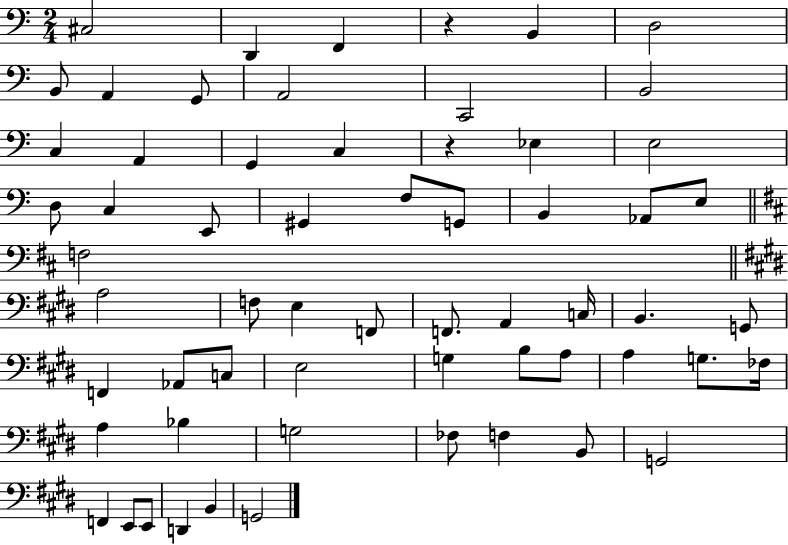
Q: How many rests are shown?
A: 2